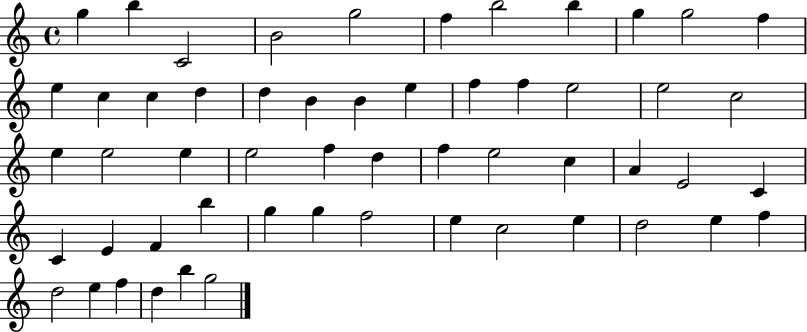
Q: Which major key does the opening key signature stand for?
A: C major